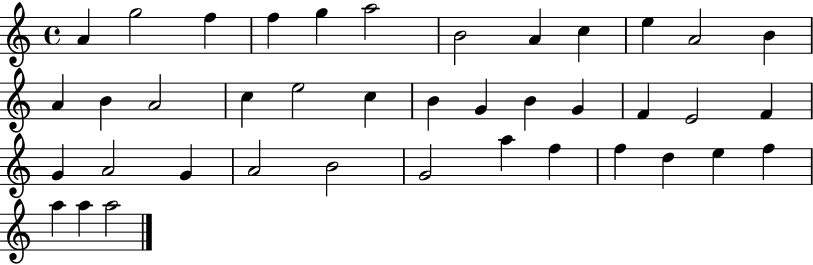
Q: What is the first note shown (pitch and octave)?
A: A4